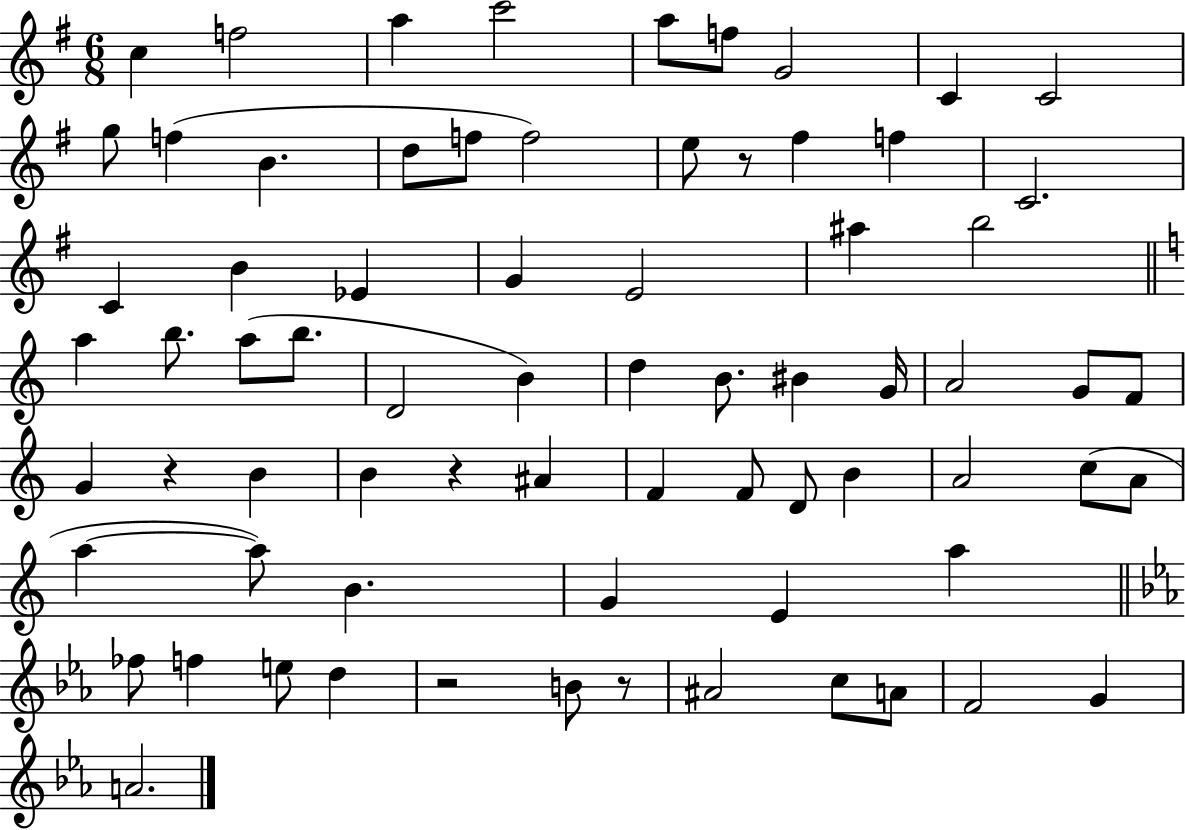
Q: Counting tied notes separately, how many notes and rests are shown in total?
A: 72